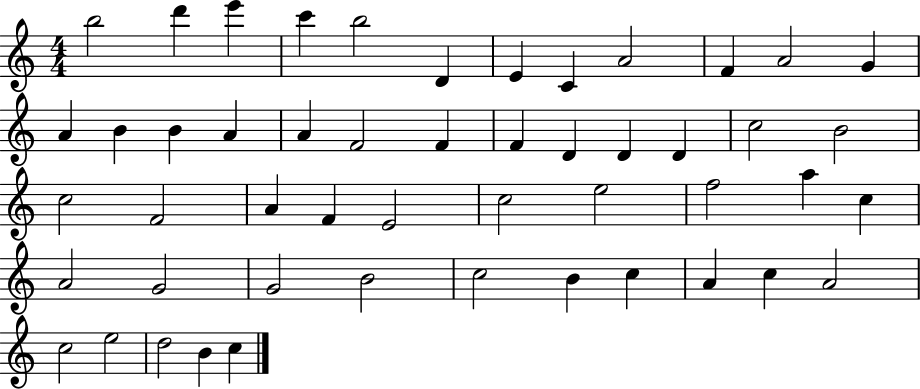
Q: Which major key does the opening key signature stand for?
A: C major